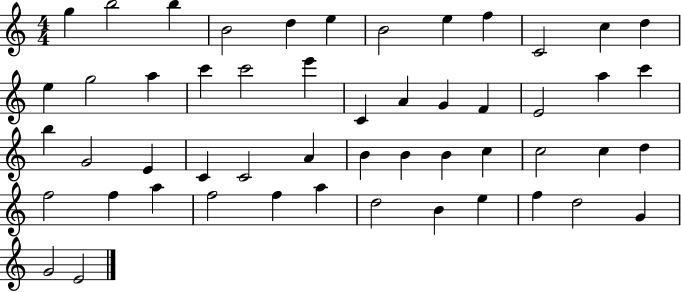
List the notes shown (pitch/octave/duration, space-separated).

G5/q B5/h B5/q B4/h D5/q E5/q B4/h E5/q F5/q C4/h C5/q D5/q E5/q G5/h A5/q C6/q C6/h E6/q C4/q A4/q G4/q F4/q E4/h A5/q C6/q B5/q G4/h E4/q C4/q C4/h A4/q B4/q B4/q B4/q C5/q C5/h C5/q D5/q F5/h F5/q A5/q F5/h F5/q A5/q D5/h B4/q E5/q F5/q D5/h G4/q G4/h E4/h